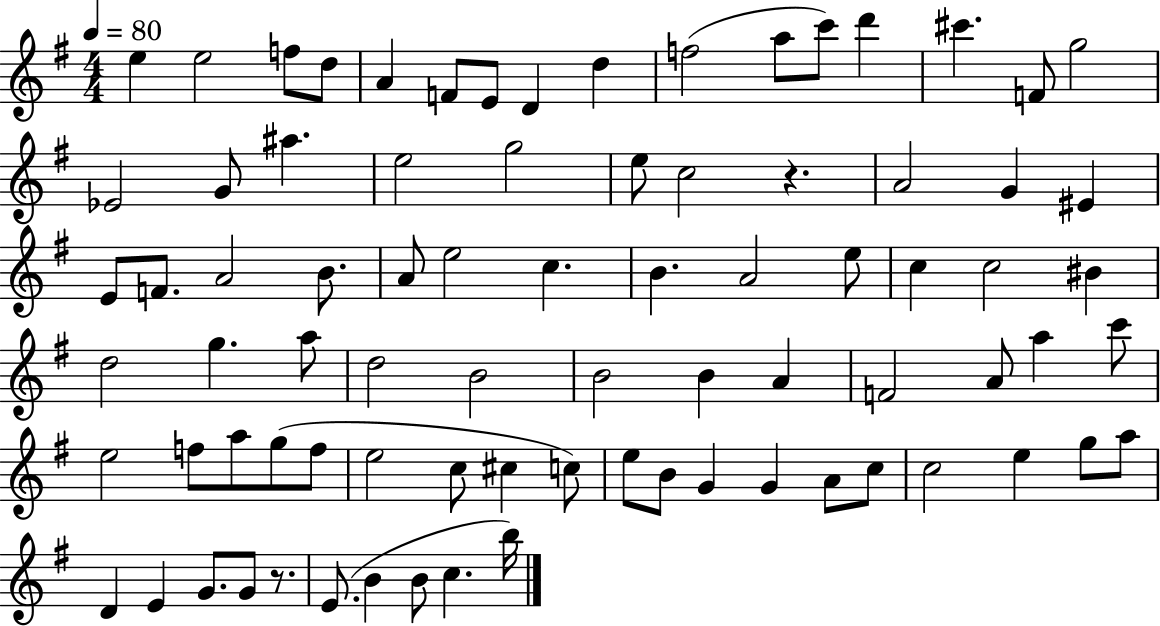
X:1
T:
M:4/4
L:1/8
Q:1/4=80
K:G
e2 e4 =f d | A2 =F E D2 d2 | (=f4 a c') d'2 | ^c'3 =F g4 |
_E4 G ^a3 | e4 g4 | e c4 z3 | A4 G2 ^E2 |
E =F3/2 A4 B3/2 | A e4 c3 | B3 A4 e | c2 c4 ^B2 |
d4 g3 a | d4 B4 | B4 B2 A2 | =F4 A a2 c' |
e4 =f a (g =f | e4 c ^c2 =c) | e B G2 G2 A c | c4 e2 g a |
D2 E2 G3/2 G z3/2 | (E3/2 B2 B c3 b/2) |]